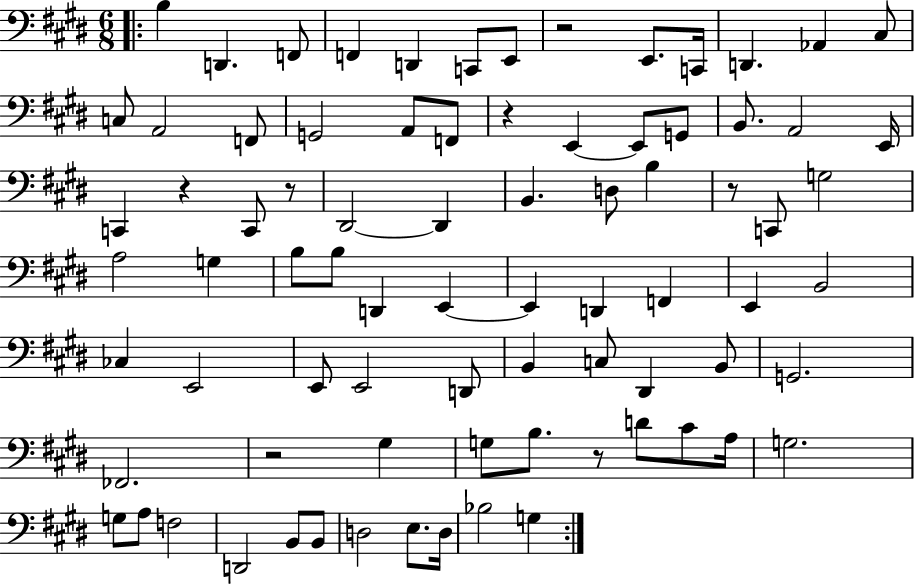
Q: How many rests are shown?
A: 7